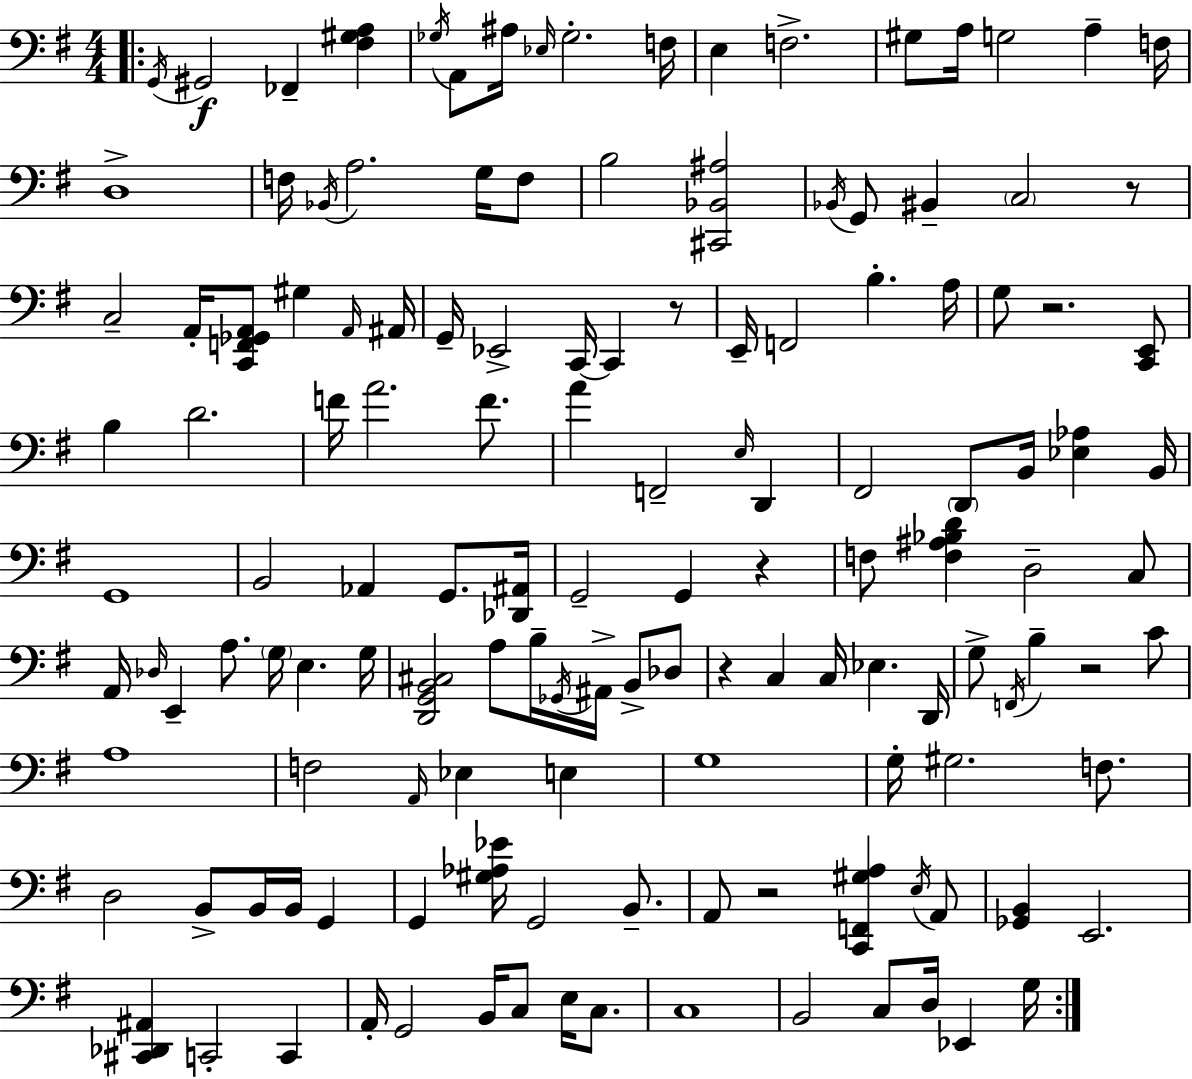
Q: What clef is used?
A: bass